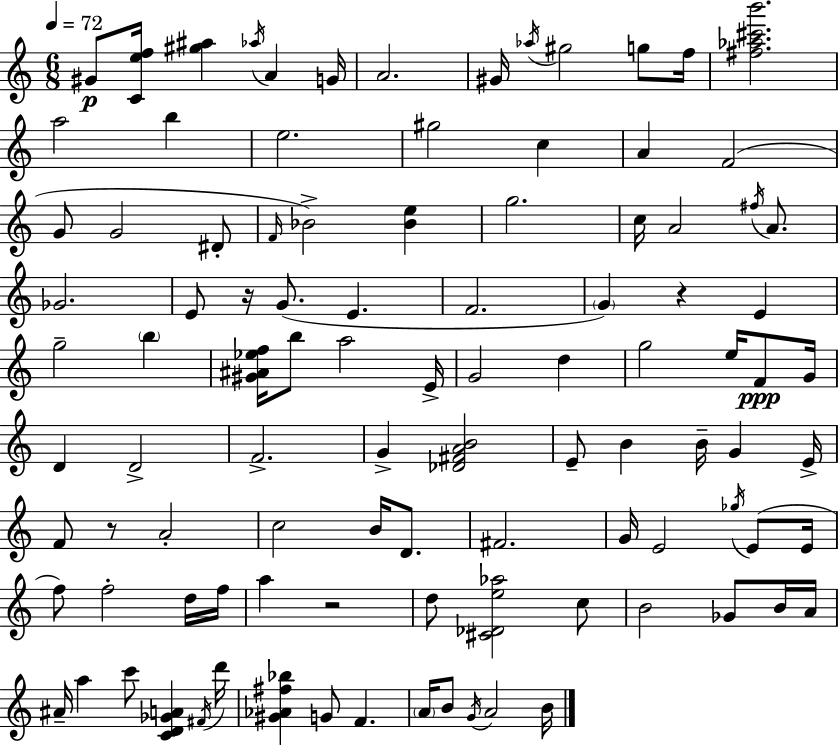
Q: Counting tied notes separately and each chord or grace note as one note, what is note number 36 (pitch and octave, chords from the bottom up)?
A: F4